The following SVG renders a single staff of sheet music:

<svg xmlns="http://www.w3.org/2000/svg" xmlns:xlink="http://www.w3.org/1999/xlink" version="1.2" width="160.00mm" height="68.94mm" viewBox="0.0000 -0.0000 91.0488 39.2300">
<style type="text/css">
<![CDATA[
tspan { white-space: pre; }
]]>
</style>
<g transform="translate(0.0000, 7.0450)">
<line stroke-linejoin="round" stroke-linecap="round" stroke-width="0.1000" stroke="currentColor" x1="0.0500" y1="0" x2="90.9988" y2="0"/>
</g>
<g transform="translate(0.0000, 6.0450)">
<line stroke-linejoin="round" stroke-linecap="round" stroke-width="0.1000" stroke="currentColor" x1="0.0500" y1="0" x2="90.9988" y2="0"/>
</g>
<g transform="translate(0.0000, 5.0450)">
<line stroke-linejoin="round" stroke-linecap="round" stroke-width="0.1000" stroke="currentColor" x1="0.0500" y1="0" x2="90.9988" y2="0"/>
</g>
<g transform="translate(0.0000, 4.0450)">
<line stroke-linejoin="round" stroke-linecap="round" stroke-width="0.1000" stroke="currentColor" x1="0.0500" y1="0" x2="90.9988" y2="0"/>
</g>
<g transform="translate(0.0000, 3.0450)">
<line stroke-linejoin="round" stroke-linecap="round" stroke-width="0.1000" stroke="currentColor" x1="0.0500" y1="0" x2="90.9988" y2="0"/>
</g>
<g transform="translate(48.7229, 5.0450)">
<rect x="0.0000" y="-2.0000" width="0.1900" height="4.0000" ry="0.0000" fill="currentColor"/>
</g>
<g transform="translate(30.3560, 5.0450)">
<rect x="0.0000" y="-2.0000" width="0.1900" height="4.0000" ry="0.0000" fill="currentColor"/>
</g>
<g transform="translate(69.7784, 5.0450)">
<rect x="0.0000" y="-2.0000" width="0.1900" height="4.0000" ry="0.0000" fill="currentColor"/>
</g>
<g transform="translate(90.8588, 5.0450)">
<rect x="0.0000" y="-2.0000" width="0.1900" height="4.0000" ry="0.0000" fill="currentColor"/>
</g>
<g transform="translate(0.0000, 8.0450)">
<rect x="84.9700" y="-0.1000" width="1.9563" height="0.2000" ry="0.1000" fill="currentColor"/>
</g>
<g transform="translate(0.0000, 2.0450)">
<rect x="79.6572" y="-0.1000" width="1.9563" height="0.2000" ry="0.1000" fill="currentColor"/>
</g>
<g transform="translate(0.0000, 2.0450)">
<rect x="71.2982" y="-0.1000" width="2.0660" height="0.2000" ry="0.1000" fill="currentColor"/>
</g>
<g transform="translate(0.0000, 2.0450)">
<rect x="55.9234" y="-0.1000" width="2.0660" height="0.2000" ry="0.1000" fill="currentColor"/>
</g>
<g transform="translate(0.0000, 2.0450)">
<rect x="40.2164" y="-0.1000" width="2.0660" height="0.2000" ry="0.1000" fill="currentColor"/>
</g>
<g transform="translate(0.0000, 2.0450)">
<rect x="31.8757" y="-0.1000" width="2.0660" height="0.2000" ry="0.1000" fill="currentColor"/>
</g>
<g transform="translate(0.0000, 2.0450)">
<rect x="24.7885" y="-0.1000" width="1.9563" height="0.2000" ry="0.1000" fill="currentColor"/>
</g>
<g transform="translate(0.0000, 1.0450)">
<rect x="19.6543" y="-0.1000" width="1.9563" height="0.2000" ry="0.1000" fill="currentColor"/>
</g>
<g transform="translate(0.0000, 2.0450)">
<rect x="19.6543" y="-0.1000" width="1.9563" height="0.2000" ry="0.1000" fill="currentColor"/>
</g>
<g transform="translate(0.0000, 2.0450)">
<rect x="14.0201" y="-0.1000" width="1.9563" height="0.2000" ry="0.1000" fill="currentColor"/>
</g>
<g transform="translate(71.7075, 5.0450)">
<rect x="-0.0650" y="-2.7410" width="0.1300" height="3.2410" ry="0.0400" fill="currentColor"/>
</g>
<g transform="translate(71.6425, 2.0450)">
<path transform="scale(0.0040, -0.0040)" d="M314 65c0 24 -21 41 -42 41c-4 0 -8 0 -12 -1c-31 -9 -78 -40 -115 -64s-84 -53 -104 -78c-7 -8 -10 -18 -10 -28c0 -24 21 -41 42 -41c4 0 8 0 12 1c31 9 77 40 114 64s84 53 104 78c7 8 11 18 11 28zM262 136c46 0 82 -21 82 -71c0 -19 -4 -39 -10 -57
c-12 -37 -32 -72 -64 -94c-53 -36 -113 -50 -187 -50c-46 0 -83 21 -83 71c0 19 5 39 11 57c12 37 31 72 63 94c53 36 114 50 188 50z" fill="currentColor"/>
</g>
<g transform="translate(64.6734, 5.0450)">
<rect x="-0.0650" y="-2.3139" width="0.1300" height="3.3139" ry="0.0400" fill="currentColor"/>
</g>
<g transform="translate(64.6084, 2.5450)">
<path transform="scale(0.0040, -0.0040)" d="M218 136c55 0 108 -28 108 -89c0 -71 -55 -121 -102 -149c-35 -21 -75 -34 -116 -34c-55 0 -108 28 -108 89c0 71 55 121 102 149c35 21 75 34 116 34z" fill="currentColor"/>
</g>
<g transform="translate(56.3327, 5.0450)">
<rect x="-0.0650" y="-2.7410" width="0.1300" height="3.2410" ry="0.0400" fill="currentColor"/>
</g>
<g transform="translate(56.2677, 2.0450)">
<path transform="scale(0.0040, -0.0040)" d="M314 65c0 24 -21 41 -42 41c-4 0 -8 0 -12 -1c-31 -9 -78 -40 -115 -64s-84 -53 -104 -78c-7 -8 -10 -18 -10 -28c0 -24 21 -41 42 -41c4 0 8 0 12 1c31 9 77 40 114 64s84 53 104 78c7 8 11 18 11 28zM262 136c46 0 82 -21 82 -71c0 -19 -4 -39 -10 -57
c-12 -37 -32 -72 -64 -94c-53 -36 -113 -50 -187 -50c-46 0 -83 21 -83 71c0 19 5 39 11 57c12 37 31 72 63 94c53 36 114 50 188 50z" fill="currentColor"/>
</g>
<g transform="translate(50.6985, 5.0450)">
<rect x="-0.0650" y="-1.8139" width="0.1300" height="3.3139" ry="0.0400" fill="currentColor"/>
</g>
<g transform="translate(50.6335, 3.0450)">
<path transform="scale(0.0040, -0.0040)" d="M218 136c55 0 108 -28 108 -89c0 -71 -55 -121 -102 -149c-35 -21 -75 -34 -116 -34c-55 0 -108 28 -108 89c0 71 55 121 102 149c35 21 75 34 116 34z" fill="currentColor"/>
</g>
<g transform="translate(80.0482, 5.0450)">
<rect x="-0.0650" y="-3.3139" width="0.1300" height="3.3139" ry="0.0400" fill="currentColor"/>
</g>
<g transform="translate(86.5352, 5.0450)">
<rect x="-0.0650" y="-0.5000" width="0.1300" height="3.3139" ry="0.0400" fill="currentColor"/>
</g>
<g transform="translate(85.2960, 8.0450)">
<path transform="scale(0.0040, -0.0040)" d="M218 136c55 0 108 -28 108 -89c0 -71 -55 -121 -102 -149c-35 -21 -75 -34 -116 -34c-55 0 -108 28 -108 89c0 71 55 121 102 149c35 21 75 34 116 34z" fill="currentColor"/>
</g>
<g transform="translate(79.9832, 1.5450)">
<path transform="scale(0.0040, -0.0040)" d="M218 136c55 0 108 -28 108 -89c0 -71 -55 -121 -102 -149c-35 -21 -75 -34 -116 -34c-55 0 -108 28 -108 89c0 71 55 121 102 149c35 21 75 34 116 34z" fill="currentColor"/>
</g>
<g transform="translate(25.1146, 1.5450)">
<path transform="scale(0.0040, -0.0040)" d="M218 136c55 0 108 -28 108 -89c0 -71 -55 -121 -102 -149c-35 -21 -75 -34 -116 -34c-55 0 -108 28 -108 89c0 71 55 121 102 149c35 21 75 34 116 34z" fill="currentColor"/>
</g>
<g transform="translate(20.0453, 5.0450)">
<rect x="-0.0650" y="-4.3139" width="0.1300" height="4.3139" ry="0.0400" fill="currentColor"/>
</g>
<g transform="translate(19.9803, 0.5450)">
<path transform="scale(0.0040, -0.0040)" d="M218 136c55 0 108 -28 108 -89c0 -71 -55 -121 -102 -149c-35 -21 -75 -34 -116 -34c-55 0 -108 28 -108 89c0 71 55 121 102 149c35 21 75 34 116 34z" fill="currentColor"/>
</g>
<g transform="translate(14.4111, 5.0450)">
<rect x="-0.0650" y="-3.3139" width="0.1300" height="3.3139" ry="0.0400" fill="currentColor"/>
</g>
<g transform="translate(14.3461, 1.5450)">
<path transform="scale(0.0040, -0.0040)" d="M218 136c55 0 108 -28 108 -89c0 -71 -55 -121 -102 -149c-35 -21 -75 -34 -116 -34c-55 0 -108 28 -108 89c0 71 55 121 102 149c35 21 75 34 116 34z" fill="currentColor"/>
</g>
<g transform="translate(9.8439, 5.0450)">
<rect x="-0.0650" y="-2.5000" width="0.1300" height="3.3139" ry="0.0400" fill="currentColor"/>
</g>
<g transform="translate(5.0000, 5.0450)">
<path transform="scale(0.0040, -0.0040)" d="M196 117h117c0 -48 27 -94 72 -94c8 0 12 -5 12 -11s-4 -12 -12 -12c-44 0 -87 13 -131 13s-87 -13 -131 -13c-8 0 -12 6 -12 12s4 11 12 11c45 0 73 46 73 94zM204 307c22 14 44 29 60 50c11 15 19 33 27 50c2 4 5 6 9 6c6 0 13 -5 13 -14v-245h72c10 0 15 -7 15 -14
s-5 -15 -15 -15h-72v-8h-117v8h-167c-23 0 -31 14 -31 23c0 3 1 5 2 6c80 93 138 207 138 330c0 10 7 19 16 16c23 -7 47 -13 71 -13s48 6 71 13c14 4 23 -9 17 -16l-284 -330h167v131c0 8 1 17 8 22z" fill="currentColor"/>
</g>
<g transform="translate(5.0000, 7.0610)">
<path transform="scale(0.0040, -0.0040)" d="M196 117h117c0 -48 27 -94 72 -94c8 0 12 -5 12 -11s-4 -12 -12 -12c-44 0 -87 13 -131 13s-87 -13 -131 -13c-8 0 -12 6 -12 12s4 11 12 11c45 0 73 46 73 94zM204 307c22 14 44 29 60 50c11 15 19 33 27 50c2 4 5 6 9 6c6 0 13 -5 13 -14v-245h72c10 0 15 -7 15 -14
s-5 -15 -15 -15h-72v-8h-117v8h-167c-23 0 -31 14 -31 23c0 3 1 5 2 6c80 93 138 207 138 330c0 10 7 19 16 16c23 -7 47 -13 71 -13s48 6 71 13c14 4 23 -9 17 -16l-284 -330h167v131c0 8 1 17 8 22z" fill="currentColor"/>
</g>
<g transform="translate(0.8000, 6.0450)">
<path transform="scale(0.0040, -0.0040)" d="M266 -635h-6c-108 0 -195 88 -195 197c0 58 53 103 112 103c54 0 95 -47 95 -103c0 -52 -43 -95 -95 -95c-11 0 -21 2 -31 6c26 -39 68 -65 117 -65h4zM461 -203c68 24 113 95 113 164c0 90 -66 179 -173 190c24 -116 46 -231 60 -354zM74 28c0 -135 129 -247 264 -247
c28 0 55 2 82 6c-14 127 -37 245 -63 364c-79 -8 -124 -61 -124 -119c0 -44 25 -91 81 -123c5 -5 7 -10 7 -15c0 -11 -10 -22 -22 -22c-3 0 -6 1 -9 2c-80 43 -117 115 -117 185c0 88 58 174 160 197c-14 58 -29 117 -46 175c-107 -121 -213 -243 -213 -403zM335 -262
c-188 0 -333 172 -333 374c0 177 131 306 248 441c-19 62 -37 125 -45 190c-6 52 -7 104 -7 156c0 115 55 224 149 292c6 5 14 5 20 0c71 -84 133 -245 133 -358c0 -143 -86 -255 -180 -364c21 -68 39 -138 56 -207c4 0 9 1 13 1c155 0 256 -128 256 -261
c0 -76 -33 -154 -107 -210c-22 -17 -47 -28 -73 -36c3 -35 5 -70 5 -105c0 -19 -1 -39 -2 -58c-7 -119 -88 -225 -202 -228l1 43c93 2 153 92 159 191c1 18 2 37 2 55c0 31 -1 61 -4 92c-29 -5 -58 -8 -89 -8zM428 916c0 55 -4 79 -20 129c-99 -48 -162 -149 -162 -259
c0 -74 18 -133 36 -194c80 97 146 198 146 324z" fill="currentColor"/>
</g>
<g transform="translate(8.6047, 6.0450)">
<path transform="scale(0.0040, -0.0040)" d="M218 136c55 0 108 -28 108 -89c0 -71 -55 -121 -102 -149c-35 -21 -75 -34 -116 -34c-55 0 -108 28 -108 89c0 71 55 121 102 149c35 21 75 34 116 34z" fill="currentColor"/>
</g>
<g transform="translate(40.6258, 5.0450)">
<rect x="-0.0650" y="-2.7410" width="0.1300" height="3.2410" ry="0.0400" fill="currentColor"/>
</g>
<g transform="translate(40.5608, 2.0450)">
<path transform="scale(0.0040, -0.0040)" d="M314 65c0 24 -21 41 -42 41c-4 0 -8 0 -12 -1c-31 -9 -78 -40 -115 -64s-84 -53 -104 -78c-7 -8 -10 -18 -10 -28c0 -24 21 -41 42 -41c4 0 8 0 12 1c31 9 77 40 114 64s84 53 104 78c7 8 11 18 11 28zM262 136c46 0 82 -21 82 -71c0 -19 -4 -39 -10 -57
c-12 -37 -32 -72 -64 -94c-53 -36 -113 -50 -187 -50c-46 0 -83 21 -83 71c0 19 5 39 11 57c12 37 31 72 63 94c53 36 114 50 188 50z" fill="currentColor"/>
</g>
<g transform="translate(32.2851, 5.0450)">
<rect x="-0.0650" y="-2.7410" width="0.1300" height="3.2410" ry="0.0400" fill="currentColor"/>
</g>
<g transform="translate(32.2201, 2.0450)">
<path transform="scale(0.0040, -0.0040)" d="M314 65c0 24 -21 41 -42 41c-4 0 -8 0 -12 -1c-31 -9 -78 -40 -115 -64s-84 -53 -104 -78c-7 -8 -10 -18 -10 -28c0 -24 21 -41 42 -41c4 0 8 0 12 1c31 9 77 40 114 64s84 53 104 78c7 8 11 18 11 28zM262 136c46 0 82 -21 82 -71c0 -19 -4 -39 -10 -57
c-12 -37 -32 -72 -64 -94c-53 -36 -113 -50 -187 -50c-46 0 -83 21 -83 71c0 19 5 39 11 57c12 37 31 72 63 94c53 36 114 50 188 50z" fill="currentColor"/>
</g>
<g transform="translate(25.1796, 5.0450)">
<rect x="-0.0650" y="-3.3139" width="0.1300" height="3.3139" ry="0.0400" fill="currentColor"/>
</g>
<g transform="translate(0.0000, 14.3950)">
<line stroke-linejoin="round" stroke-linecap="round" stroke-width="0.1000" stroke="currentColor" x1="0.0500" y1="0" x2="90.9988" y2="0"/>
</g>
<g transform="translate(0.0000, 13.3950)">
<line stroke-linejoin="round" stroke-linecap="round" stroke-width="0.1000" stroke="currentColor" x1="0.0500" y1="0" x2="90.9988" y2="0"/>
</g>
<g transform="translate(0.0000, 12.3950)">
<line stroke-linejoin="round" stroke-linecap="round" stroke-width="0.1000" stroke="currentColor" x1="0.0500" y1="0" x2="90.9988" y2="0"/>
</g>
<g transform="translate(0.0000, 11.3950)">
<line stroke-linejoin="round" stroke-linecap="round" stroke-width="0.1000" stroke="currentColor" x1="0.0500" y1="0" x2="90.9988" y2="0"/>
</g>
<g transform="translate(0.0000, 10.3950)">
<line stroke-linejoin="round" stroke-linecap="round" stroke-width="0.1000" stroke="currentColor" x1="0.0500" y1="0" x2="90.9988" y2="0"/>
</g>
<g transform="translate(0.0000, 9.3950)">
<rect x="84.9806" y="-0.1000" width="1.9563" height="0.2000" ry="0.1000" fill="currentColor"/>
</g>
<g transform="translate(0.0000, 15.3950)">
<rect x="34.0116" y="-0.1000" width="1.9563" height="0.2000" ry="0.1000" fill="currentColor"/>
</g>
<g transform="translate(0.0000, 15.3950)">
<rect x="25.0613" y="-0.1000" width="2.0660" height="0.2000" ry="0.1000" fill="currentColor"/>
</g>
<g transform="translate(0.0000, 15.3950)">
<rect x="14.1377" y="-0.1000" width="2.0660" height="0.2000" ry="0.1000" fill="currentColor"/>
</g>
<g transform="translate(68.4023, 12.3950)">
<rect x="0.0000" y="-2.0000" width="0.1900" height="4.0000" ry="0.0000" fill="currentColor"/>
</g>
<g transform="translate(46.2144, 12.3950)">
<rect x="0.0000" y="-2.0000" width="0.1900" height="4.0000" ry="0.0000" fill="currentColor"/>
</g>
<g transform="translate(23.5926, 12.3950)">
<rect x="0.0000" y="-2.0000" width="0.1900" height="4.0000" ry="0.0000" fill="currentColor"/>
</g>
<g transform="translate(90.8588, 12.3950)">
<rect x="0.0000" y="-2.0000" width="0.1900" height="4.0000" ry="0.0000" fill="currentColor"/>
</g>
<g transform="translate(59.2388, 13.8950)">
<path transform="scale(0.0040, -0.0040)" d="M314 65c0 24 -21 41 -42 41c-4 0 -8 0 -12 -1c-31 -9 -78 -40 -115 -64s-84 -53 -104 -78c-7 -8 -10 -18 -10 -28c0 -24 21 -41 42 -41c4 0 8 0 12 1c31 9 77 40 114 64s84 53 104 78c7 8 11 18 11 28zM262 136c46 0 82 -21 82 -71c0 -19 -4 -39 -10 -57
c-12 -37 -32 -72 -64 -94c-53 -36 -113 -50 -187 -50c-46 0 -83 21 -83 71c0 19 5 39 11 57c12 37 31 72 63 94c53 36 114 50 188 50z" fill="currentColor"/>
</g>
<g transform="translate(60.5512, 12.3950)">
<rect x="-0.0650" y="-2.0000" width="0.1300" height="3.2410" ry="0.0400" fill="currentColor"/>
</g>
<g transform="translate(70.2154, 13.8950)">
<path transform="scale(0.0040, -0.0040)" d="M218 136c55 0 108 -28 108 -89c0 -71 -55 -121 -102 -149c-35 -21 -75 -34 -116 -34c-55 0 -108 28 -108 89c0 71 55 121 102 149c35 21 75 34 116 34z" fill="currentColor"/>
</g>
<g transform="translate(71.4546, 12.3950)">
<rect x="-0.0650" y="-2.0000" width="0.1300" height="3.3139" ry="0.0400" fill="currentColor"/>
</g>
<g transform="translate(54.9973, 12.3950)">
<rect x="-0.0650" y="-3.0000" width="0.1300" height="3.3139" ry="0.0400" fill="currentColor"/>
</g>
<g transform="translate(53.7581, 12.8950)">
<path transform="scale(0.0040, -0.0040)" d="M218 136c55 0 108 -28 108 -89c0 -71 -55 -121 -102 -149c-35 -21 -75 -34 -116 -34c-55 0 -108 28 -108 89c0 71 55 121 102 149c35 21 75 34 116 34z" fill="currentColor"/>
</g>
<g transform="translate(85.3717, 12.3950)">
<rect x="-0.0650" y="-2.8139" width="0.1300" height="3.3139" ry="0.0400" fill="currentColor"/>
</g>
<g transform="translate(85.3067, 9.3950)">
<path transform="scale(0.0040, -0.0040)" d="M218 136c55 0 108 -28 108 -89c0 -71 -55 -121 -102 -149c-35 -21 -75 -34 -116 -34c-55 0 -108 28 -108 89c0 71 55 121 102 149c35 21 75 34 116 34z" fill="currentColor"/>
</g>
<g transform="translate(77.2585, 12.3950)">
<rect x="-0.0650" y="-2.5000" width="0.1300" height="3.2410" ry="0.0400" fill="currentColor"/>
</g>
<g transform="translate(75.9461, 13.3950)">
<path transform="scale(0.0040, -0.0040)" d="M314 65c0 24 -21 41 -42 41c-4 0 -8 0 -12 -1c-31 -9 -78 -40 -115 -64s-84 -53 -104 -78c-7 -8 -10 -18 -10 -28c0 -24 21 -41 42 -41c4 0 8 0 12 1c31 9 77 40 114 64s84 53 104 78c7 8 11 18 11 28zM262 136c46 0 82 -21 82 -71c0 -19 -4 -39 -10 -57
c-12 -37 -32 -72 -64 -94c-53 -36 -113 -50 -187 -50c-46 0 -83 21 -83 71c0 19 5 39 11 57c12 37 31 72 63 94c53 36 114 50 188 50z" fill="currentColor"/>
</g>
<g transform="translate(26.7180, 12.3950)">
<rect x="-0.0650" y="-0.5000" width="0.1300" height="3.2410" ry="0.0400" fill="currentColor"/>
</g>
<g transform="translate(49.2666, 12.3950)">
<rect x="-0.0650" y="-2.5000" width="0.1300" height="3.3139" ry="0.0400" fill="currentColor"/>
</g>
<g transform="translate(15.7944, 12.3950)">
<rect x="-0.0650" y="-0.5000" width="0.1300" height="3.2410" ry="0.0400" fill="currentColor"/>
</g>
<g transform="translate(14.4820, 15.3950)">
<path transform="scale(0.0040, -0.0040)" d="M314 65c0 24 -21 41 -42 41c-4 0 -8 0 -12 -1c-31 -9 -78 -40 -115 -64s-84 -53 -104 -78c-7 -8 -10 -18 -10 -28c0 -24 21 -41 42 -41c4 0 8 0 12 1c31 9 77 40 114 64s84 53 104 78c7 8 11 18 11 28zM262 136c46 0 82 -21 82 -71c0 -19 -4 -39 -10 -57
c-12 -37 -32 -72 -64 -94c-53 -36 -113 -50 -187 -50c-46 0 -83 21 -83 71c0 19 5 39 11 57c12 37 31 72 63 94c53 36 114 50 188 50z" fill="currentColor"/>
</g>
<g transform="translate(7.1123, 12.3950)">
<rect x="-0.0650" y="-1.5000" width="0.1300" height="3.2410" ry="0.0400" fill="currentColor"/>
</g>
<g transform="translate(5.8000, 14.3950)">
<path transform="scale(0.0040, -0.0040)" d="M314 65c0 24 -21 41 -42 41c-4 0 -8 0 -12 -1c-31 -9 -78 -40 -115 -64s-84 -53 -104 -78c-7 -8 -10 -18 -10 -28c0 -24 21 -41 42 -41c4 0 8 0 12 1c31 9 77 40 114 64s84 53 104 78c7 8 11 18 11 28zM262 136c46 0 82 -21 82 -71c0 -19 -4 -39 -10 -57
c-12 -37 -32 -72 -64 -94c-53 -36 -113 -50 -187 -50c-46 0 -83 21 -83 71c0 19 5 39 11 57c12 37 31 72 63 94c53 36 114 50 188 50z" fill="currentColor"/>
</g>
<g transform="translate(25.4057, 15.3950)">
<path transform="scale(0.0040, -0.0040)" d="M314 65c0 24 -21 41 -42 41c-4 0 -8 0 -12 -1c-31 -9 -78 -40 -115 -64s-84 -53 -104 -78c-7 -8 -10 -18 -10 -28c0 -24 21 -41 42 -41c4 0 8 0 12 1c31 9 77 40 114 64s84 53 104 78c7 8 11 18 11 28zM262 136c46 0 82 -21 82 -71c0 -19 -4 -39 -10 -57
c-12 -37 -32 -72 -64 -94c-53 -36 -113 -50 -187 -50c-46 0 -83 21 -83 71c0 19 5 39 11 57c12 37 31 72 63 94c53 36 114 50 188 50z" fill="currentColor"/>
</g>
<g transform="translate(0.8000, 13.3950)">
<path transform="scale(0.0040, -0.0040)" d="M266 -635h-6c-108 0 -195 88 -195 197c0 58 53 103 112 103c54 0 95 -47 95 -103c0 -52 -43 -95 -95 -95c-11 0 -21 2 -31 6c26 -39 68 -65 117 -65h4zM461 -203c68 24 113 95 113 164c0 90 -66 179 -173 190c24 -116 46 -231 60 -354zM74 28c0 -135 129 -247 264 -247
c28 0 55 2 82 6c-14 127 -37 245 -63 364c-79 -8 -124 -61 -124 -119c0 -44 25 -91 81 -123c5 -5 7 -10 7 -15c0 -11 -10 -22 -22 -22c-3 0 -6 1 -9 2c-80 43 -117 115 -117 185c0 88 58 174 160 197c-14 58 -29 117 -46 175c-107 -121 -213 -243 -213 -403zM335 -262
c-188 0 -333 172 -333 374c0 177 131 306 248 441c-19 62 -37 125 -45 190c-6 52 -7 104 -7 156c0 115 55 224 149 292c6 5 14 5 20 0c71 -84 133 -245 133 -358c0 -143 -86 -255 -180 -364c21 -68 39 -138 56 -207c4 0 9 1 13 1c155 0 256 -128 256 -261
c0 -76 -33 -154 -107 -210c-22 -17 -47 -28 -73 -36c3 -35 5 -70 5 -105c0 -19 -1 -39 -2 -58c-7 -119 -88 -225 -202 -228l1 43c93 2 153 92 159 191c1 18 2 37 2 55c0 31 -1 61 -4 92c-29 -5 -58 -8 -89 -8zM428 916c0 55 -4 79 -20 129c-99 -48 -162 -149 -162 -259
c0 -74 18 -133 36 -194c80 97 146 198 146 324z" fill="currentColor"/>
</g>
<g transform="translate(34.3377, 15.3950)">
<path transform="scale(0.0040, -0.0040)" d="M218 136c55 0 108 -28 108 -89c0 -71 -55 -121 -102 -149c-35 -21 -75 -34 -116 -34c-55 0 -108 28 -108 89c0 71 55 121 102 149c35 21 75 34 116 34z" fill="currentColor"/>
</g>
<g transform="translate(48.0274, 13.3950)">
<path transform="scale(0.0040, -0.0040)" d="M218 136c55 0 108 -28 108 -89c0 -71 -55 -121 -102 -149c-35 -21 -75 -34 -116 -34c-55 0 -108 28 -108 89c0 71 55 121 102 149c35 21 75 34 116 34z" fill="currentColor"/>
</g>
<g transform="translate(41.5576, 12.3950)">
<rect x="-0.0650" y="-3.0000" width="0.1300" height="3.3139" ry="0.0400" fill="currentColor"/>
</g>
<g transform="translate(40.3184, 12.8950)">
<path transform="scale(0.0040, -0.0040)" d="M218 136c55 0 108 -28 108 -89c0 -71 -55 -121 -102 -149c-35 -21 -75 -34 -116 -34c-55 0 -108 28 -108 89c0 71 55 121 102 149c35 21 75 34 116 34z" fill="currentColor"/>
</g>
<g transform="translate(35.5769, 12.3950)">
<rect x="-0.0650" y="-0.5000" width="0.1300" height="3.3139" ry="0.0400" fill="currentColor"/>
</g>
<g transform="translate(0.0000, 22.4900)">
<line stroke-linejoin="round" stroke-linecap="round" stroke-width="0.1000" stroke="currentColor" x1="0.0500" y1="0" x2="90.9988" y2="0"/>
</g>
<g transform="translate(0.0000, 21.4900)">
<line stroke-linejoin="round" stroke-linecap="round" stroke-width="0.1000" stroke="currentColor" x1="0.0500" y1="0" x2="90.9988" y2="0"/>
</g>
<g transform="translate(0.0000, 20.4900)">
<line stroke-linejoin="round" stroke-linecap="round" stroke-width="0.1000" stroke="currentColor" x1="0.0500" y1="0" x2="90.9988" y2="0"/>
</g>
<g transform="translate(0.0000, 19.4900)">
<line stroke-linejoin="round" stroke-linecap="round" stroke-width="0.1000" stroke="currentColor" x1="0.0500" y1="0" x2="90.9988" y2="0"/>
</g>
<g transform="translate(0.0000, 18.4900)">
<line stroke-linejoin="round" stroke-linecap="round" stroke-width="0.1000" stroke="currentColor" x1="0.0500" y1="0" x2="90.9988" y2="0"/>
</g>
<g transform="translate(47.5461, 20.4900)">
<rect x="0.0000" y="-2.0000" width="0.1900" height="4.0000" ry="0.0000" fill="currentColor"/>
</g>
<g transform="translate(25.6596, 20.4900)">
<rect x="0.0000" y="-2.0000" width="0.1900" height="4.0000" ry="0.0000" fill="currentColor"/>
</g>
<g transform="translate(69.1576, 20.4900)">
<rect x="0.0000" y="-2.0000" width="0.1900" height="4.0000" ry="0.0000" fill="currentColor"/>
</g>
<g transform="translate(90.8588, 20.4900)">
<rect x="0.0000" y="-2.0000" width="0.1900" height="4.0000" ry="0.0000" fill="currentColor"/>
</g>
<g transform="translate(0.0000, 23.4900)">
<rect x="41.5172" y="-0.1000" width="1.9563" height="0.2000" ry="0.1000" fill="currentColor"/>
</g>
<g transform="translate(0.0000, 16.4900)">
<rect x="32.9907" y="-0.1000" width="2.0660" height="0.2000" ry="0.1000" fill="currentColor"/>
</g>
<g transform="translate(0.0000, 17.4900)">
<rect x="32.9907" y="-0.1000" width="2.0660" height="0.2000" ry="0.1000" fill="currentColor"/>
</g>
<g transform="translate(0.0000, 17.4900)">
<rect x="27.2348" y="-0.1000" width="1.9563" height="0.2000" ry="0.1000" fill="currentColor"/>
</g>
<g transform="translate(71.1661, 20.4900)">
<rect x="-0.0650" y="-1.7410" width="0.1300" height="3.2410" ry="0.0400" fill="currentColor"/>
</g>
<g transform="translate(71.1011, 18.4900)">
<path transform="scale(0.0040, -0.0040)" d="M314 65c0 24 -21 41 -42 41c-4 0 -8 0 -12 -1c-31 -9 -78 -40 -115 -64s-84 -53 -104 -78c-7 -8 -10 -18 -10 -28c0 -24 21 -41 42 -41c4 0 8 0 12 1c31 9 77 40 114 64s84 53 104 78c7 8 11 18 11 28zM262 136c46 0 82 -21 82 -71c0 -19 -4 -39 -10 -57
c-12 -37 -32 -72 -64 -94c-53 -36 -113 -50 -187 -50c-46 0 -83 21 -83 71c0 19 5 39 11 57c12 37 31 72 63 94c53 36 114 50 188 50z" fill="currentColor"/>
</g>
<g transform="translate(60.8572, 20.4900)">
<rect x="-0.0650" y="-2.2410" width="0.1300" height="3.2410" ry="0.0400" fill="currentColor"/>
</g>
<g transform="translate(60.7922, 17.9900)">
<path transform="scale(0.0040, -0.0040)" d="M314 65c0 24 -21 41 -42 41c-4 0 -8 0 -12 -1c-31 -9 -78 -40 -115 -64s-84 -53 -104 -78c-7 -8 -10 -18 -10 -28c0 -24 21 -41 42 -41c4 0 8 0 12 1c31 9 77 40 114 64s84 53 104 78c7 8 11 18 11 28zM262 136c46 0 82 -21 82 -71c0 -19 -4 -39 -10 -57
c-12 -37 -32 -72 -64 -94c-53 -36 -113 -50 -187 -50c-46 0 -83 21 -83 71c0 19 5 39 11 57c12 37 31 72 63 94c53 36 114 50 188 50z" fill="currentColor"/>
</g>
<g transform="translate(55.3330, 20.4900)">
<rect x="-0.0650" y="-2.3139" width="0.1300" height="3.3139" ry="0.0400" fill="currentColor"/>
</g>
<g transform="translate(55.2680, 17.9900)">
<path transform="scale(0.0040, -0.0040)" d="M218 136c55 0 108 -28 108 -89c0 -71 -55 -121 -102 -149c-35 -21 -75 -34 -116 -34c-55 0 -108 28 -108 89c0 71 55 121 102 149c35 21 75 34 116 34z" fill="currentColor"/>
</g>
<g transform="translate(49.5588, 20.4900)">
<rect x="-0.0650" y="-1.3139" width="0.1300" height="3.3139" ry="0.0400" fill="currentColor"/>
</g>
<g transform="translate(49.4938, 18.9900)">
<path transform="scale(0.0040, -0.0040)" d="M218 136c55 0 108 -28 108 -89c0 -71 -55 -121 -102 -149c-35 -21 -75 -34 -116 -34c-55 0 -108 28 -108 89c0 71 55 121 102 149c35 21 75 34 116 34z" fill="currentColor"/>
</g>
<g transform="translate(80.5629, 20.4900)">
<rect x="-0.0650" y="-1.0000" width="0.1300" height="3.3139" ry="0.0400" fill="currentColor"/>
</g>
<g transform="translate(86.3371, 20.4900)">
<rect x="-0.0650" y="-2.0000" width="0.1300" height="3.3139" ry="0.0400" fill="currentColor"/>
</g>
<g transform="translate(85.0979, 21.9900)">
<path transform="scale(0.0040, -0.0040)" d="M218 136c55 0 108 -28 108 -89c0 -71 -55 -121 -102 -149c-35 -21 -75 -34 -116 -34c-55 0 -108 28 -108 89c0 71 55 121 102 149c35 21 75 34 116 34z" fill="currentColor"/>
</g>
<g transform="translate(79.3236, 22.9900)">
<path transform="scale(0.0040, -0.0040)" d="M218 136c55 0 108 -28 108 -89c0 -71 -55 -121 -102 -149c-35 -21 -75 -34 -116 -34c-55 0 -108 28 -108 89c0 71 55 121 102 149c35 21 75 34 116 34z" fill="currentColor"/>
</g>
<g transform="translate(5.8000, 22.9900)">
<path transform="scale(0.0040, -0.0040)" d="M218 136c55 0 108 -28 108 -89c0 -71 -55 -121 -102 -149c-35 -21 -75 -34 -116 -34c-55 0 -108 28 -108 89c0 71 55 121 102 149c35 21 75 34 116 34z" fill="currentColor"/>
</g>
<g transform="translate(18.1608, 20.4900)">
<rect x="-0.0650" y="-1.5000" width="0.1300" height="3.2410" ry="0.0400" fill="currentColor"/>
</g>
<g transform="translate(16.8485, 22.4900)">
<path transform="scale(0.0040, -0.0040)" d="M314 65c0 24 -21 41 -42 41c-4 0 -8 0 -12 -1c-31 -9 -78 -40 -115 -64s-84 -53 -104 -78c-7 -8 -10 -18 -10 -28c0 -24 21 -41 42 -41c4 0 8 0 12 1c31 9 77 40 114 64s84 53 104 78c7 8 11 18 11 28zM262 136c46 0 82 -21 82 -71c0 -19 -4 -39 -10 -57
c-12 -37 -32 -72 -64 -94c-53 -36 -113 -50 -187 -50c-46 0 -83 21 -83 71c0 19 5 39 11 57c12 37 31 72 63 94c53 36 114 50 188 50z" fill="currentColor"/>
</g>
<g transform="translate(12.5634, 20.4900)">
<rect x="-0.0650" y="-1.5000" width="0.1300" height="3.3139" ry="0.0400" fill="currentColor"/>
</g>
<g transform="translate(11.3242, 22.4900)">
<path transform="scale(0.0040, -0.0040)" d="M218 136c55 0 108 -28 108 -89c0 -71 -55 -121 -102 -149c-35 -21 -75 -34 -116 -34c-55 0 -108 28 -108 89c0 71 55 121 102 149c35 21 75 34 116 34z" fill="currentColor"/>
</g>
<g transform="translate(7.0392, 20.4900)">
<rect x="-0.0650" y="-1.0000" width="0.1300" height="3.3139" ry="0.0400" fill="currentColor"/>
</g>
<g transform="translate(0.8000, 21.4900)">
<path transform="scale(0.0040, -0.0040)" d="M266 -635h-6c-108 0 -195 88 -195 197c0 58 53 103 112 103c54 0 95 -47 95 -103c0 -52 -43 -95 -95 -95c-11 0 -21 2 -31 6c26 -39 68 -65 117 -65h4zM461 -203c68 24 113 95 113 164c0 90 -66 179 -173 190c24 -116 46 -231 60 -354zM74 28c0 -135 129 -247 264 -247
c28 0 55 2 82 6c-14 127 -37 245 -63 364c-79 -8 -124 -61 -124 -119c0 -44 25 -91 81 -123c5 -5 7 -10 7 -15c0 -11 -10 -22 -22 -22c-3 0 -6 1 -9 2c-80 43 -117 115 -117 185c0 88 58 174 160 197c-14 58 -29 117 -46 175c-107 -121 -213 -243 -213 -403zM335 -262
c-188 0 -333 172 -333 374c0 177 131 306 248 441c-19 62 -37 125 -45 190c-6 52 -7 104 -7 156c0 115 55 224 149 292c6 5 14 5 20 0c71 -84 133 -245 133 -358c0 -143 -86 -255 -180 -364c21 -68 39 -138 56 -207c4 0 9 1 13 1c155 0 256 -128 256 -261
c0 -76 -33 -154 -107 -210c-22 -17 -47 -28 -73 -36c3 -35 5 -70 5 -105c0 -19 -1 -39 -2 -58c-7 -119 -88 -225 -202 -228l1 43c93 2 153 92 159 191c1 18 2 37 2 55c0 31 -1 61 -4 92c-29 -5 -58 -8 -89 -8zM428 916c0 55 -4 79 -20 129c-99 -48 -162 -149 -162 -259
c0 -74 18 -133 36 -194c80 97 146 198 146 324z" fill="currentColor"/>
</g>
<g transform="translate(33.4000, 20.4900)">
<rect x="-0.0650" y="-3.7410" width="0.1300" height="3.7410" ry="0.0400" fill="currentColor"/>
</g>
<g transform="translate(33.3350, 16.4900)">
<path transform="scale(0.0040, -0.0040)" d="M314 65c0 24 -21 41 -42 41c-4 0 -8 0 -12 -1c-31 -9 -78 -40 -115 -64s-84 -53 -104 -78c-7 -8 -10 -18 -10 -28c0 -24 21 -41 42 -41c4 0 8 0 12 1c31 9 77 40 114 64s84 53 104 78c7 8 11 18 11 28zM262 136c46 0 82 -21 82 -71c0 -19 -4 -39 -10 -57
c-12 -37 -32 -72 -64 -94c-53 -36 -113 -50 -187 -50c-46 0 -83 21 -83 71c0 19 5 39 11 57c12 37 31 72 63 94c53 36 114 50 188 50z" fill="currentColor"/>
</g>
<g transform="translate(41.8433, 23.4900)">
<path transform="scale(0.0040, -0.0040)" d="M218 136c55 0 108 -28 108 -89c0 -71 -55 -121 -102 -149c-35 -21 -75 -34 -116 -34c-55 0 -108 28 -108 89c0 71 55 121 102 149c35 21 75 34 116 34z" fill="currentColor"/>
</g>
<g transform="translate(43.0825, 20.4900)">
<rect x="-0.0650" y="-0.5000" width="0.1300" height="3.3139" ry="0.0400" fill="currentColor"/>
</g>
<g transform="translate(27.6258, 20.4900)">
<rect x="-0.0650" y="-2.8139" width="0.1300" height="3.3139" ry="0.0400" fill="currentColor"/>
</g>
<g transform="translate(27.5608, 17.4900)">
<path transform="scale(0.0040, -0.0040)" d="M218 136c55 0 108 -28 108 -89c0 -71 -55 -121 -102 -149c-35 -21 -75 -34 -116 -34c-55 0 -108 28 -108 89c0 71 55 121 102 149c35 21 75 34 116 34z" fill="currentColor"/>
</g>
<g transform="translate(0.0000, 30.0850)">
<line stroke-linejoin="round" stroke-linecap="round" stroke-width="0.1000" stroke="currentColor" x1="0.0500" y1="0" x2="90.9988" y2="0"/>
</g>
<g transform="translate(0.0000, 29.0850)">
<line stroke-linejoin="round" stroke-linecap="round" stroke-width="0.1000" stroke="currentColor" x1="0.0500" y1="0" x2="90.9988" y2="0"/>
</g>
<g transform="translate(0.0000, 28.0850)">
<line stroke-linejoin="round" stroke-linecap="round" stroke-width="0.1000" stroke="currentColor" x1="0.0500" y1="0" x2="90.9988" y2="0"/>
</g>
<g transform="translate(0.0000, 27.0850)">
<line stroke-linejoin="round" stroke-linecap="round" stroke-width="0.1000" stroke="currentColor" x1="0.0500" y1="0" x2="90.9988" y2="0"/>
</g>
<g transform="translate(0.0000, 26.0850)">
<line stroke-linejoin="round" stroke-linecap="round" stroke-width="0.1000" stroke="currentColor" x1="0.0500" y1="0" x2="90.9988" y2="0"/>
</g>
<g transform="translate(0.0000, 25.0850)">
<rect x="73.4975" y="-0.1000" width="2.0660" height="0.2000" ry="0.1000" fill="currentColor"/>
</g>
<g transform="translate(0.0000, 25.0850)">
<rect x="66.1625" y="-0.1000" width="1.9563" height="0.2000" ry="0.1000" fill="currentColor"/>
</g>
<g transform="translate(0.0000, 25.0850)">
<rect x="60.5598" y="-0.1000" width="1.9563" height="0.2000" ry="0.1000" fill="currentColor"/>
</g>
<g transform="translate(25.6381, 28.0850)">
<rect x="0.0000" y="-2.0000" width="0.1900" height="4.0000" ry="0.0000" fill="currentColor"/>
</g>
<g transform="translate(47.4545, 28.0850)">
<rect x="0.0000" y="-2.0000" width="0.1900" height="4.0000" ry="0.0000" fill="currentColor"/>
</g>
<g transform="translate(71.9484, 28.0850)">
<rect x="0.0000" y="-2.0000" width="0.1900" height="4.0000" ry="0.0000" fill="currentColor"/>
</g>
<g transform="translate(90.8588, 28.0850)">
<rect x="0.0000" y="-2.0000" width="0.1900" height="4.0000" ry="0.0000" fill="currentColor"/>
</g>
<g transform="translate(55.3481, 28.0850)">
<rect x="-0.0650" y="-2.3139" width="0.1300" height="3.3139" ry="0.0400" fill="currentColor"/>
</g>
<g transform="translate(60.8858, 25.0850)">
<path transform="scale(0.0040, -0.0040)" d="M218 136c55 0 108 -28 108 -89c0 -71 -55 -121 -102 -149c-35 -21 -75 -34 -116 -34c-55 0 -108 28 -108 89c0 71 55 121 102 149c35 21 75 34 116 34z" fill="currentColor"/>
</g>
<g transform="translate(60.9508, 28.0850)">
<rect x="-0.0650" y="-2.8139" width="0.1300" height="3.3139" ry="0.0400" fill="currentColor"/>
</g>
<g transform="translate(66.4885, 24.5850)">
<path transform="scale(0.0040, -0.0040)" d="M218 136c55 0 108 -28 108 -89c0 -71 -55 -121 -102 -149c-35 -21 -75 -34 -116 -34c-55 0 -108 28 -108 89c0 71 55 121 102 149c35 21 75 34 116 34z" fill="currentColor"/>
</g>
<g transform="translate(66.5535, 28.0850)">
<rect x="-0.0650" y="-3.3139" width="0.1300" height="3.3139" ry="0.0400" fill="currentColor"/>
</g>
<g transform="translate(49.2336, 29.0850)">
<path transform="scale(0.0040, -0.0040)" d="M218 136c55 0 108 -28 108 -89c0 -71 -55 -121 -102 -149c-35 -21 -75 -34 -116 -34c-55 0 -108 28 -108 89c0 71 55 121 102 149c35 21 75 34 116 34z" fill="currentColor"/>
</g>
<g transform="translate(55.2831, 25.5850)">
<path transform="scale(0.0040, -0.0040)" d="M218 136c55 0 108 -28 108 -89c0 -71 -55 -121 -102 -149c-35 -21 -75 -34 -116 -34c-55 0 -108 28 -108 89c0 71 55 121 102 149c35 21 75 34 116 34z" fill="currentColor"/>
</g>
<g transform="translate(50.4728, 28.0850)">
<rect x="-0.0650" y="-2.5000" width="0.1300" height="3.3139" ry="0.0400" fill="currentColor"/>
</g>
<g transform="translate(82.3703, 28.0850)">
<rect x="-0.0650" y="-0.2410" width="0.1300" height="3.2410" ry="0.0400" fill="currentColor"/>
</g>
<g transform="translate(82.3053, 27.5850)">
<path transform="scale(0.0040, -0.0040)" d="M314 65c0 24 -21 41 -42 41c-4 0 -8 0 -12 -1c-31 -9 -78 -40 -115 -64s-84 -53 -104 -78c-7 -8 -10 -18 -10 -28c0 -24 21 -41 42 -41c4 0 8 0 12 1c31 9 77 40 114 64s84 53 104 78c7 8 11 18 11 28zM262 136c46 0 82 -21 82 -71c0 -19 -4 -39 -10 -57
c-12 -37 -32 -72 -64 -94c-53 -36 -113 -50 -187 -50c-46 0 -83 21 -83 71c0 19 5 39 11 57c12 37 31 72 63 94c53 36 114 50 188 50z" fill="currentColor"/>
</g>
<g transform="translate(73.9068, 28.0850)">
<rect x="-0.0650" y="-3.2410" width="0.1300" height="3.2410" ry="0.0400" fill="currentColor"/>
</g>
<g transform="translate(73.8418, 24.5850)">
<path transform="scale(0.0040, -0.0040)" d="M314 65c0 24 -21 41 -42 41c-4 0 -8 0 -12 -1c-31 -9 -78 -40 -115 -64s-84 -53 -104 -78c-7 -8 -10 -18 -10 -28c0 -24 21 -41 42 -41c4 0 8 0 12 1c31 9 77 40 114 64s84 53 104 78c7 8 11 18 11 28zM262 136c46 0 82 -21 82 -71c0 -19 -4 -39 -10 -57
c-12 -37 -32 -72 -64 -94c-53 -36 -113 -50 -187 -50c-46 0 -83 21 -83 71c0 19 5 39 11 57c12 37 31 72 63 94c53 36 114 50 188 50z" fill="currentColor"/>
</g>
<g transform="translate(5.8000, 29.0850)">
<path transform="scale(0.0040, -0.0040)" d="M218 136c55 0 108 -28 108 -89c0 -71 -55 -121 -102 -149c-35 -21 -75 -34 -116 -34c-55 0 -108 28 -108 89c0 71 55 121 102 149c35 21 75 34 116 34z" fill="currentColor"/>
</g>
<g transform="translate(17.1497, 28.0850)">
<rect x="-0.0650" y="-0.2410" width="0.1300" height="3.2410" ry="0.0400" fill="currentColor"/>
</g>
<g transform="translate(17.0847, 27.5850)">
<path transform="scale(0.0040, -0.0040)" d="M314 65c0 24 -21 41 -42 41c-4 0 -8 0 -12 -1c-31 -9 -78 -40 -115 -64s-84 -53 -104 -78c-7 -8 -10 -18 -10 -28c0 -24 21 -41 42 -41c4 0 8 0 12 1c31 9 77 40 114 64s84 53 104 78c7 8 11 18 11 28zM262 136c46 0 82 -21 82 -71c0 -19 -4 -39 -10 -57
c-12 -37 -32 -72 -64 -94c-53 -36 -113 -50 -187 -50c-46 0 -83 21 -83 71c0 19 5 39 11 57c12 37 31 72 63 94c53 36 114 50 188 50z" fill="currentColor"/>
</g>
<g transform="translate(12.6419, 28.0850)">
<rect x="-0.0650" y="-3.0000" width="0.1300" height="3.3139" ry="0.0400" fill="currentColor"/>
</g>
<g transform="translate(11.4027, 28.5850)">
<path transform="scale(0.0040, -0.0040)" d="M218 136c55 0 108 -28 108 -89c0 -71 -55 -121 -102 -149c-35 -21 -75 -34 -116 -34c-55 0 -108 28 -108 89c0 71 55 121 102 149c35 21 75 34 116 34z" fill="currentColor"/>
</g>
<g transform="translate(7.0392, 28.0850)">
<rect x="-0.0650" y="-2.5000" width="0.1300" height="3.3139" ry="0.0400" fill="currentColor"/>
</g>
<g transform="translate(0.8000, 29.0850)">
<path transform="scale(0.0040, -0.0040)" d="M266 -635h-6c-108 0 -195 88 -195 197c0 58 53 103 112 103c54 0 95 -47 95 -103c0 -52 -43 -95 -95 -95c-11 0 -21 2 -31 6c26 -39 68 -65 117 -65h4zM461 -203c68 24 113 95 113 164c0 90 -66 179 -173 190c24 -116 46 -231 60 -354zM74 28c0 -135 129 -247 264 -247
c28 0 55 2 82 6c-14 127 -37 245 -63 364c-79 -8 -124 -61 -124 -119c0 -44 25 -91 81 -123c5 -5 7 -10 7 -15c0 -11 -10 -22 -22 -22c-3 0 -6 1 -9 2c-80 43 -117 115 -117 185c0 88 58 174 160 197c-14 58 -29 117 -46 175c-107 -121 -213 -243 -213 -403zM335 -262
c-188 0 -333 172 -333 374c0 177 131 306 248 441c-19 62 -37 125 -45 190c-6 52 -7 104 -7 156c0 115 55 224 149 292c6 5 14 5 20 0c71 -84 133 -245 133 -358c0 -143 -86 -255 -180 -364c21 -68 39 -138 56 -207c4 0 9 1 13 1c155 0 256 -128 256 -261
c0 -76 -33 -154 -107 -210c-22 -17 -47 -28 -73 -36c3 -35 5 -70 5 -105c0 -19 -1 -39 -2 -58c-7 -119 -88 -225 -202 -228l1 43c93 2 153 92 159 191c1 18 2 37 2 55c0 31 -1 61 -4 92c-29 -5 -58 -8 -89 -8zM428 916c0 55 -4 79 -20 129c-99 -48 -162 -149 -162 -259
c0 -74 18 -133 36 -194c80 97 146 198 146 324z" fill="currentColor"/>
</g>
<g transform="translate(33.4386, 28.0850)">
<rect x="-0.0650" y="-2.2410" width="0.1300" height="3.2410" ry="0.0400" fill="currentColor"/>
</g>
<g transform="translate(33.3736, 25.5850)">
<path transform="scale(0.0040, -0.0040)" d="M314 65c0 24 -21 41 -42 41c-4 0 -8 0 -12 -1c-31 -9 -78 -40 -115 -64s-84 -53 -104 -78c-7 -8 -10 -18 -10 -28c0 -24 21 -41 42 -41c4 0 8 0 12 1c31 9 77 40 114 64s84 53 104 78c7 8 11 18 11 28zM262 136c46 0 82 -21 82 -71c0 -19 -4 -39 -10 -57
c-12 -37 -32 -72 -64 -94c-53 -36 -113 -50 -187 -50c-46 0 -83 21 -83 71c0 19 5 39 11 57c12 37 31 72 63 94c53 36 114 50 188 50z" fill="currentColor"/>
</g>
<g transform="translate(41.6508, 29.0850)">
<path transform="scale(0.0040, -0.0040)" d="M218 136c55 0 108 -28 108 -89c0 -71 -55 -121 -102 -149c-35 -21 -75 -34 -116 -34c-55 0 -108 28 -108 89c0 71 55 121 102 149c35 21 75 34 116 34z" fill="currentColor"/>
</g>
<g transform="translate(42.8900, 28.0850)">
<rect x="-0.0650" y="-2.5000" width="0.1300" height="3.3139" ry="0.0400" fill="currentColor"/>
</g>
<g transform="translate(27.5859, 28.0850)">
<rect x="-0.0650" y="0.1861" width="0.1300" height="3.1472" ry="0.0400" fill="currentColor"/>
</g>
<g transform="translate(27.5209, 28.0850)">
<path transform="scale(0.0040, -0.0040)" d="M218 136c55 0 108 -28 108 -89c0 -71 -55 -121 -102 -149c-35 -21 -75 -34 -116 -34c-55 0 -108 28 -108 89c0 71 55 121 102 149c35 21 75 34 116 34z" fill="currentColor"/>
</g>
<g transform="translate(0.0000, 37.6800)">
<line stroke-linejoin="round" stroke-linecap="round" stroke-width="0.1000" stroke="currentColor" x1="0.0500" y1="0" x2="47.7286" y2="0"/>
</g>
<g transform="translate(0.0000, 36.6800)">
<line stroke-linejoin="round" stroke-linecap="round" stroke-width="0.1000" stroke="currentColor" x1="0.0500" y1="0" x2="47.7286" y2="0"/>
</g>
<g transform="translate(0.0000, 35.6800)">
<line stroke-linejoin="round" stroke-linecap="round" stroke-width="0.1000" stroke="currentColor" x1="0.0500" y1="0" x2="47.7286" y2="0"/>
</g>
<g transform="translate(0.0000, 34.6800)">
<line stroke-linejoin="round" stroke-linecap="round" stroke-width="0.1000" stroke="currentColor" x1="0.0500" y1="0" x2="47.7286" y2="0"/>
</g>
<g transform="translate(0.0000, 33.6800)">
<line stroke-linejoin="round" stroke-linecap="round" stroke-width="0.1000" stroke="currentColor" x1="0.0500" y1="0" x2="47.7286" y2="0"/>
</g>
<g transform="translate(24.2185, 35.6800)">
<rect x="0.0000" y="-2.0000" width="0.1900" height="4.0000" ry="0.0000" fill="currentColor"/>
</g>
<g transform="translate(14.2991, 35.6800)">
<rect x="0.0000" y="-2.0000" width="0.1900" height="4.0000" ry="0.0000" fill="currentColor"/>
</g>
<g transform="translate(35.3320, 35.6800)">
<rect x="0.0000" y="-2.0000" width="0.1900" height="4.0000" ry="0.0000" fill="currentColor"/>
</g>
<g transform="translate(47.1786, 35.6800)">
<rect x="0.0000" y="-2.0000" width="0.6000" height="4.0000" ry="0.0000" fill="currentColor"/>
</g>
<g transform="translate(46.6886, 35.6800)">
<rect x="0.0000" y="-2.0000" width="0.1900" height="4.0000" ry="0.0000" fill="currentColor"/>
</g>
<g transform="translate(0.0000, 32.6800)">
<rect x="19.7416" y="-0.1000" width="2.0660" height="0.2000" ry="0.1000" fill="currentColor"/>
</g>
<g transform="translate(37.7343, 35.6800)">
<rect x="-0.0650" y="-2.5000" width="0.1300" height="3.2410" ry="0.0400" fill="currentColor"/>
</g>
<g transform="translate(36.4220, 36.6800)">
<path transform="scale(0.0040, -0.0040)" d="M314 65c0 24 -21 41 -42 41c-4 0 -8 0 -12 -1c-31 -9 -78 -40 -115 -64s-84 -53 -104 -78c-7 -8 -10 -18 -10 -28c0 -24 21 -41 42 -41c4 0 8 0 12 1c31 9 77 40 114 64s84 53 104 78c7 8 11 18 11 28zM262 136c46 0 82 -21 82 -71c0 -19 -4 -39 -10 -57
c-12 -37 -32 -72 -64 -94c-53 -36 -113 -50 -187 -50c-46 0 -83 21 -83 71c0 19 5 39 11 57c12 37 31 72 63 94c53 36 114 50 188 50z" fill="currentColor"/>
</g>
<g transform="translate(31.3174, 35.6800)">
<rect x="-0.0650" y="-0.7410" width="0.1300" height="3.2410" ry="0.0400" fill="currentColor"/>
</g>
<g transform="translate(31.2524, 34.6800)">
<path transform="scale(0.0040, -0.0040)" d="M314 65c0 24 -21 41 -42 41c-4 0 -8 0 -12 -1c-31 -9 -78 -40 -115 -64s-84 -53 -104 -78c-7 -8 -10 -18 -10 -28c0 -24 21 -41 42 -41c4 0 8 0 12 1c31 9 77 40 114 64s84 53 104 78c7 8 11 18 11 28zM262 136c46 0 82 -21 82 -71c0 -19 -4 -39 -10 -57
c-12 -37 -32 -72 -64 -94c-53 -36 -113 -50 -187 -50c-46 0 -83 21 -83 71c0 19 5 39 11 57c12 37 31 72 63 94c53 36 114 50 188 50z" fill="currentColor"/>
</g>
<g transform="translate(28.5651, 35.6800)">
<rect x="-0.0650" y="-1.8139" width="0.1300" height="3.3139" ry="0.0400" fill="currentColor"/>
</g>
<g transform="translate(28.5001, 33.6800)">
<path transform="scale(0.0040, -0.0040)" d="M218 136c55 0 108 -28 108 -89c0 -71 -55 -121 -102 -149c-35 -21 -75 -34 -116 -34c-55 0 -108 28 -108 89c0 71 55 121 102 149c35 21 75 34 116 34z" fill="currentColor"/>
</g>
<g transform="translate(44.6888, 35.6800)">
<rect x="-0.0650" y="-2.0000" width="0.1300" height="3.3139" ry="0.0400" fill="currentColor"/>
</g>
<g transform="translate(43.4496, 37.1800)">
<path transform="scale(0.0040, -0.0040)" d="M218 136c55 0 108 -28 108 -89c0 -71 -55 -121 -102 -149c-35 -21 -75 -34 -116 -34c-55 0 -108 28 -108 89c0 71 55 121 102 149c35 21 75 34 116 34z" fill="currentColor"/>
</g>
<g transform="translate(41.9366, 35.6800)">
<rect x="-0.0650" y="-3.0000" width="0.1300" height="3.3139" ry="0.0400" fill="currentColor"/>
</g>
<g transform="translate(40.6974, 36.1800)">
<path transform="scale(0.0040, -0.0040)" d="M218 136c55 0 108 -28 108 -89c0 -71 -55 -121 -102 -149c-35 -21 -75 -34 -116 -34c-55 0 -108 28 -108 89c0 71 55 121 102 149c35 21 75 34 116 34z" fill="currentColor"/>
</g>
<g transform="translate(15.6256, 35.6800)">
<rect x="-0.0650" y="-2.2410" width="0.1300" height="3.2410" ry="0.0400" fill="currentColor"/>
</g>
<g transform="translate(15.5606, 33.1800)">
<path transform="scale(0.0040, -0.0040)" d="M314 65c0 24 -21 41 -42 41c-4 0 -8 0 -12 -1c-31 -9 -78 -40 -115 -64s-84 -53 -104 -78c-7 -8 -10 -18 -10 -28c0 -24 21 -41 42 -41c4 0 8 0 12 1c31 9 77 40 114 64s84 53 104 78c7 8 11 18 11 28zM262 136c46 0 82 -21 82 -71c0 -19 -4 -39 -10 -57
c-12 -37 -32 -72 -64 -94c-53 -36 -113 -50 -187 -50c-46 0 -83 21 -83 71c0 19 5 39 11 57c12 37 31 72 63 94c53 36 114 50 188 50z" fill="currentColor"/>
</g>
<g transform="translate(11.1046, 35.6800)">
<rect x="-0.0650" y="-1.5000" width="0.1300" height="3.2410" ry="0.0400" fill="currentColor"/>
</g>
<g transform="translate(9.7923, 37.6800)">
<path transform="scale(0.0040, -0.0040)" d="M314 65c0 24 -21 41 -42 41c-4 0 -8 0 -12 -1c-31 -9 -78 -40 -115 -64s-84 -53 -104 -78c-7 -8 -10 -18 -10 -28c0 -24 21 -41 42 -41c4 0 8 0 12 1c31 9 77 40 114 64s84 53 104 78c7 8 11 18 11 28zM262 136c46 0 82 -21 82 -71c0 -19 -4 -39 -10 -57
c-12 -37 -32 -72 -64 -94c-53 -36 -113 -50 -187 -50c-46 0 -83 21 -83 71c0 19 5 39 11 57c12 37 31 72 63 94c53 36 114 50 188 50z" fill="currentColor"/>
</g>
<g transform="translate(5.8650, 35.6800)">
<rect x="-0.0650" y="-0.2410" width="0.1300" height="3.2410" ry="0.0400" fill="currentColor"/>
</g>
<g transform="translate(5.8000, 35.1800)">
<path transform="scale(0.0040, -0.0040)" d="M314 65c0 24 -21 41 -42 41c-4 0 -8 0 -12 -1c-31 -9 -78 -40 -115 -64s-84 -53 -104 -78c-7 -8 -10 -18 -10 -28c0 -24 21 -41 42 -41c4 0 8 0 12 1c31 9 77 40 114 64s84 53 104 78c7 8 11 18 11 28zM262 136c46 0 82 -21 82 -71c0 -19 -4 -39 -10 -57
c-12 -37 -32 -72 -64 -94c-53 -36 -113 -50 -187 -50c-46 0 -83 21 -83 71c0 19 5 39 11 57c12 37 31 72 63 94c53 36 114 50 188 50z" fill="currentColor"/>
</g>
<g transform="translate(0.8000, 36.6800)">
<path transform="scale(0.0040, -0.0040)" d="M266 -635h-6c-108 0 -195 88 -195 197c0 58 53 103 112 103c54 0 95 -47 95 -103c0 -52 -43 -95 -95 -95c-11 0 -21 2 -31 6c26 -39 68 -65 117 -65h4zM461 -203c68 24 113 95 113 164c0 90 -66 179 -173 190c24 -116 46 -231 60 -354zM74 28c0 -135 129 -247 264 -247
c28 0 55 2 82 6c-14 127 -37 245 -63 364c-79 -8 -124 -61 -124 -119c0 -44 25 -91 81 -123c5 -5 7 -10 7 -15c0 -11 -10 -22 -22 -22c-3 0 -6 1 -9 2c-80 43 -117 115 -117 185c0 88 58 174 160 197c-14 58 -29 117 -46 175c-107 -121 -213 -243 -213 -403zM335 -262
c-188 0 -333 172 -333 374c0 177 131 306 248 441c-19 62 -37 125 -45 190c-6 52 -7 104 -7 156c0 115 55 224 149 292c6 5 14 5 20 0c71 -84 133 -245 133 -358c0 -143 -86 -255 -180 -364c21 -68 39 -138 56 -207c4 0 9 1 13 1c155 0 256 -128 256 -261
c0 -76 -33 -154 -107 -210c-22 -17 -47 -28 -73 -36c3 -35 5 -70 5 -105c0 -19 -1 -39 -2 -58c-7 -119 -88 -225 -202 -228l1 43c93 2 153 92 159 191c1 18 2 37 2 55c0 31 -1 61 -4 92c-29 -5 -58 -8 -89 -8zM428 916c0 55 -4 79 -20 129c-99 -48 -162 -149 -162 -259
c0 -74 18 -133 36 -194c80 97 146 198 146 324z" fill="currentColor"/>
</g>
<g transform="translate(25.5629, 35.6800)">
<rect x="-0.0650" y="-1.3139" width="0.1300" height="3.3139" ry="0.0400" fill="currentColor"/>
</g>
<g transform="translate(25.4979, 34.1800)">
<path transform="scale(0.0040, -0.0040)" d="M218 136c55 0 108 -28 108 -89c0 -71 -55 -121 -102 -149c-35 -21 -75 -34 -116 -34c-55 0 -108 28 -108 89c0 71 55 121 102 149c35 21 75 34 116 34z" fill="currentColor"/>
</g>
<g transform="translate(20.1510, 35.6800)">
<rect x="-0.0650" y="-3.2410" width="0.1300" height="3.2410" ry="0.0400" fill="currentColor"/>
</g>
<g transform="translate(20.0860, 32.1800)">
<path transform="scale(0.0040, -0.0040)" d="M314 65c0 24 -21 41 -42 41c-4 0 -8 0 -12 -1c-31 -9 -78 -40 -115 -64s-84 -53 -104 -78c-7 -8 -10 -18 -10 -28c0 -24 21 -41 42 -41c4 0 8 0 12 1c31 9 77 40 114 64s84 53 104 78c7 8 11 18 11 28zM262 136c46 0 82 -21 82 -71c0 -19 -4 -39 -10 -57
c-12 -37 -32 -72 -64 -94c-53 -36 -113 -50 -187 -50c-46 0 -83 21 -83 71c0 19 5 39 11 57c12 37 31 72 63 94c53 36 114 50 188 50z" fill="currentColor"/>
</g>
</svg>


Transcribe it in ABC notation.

X:1
T:
M:4/4
L:1/8
K:C
G2 b2 d'2 b2 | a4 a4 | f2 a4 g2 | a4 b2 C2 |
E4 C4 | C4 C2 A2 | G2 A2 F4 | F2 G4 a2 |
D2 E2 E4 | a2 c'4 C2 | e2 g2 g4 | f4 D2 F2 |
G2 A2 c4 | B2 g4 G2 | G2 g2 a2 b2 | b4 c4 |
c4 E4 | g4 b4 | e2 f2 d4 | G4 A2 F2 |]